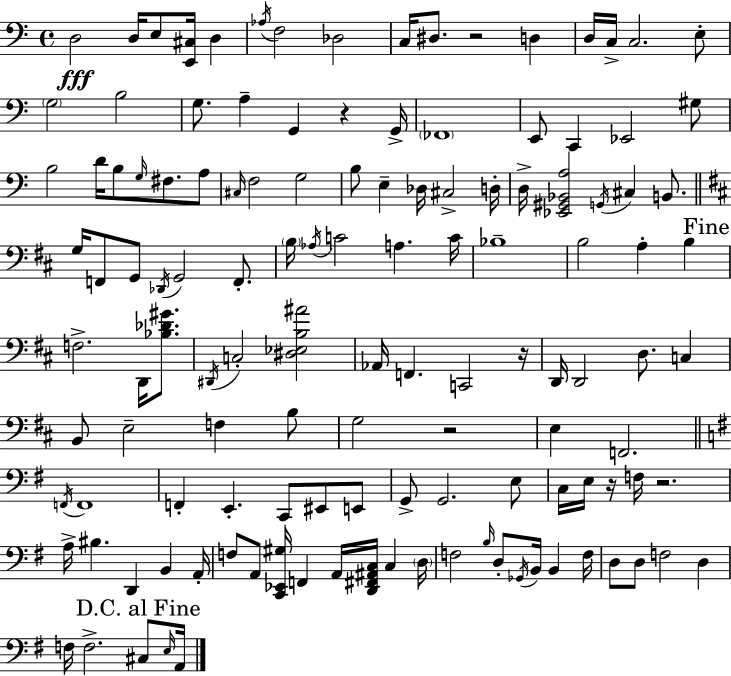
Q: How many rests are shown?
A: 6